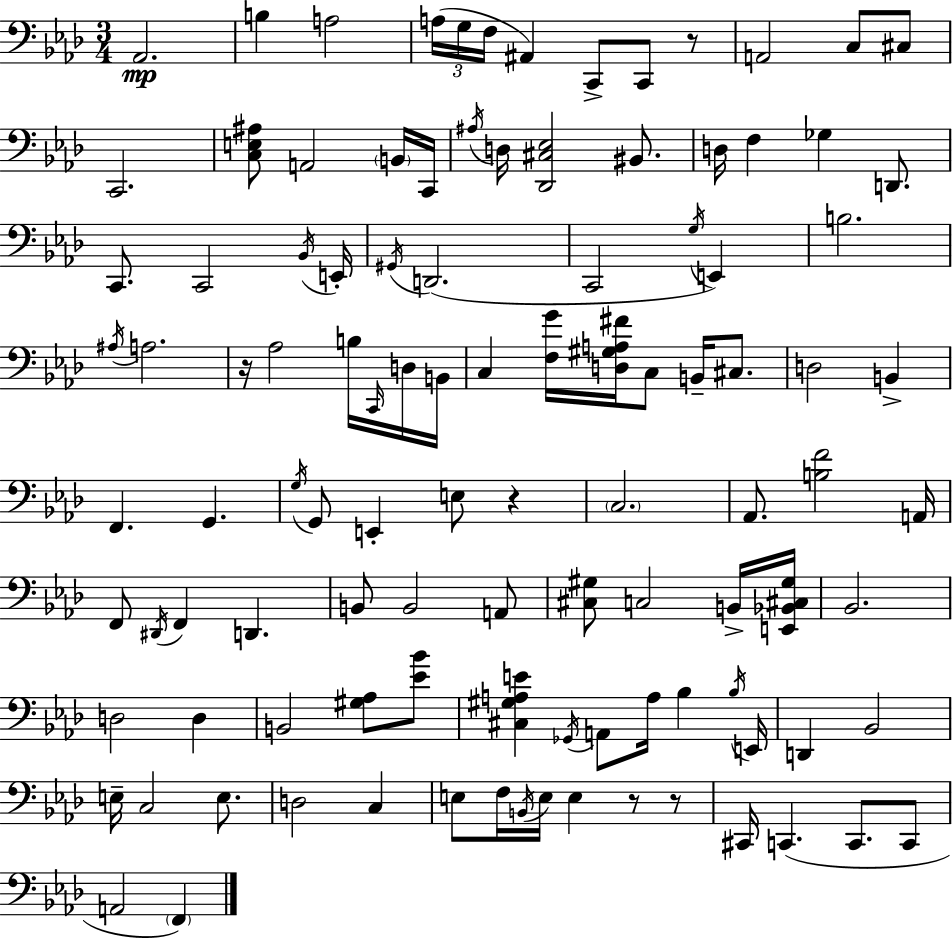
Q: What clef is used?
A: bass